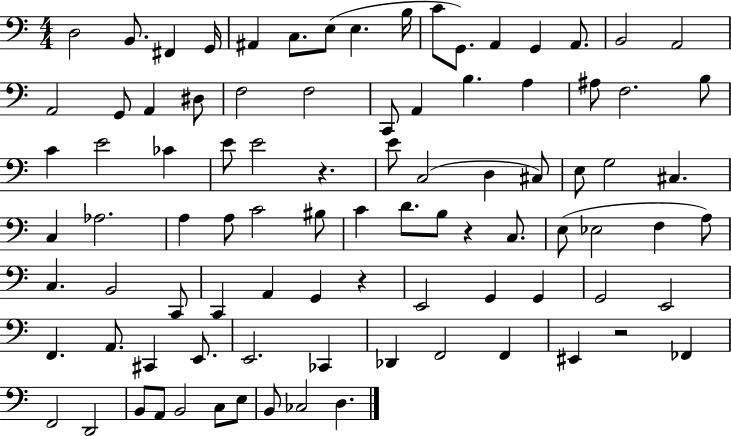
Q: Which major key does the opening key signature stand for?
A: C major